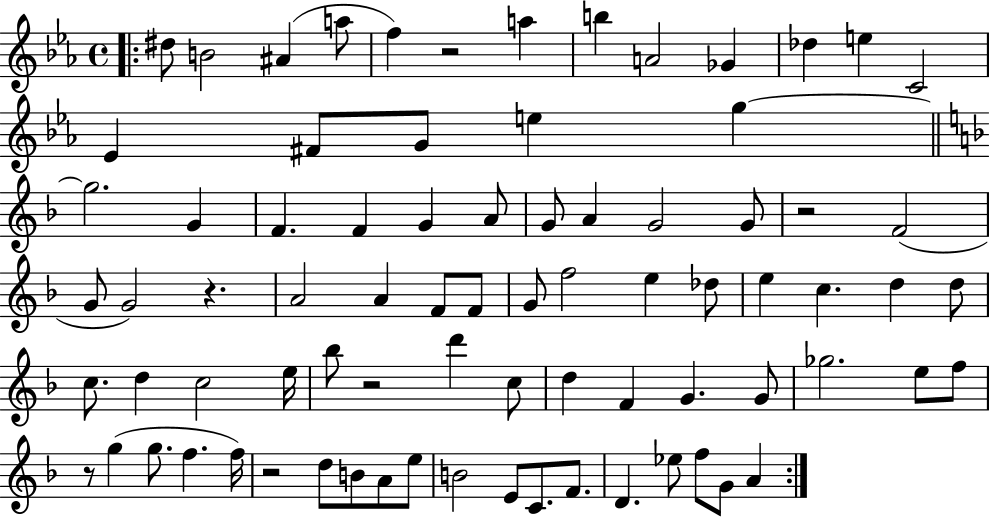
X:1
T:
M:C
L:1/8
K:Eb
|: ^d =B4 (^A2 =a | f2) z4 =a2 | =b2 =A4 _G2 | _d2 =e2 C4 |
E2 ^F G =e2 g2- ||
K:Dm
g6 G2 | F3 F2 G2 A | G A2 G4 G | z4 (F4 |
G G4) z3 | A4 A2 F F | G f4 e2 _d | e2 c3 d2 d |
c3/2 d2 c4 e/2 | b z4 d'2 c | d2 F2 G3 G | _g6 e f |
z (g2 g3/2 f3 f/2) | z4 d =B A e | =B4 E C3/2 F3/2 | D3 _e f G A2 :|